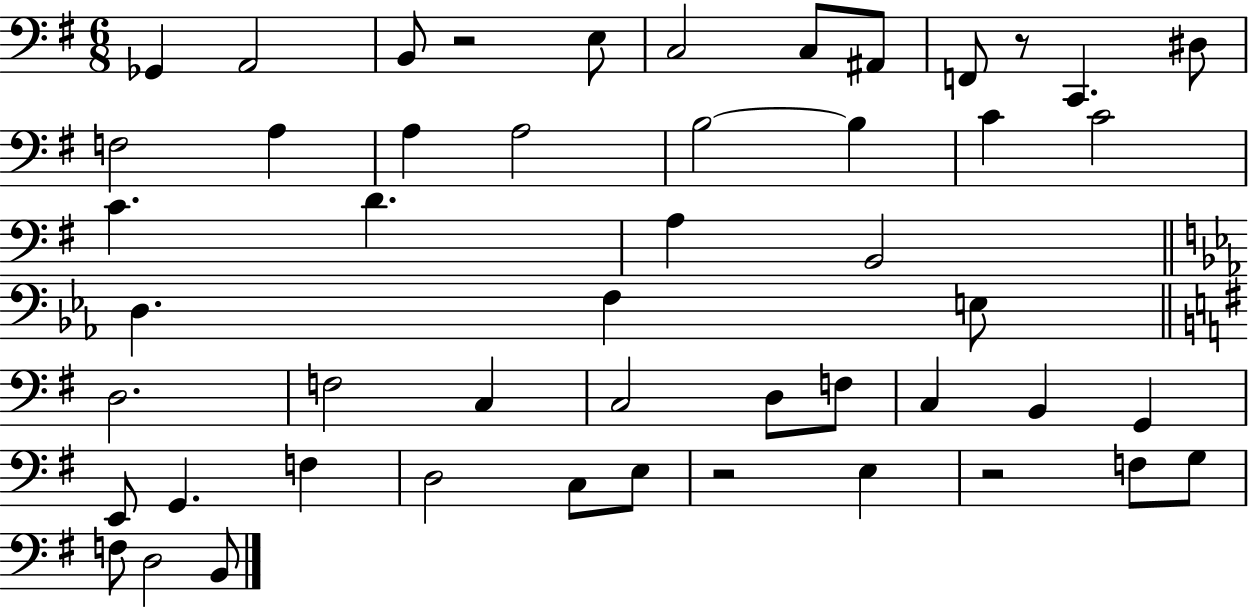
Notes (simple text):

Gb2/q A2/h B2/e R/h E3/e C3/h C3/e A#2/e F2/e R/e C2/q. D#3/e F3/h A3/q A3/q A3/h B3/h B3/q C4/q C4/h C4/q. D4/q. A3/q B2/h D3/q. F3/q E3/e D3/h. F3/h C3/q C3/h D3/e F3/e C3/q B2/q G2/q E2/e G2/q. F3/q D3/h C3/e E3/e R/h E3/q R/h F3/e G3/e F3/e D3/h B2/e